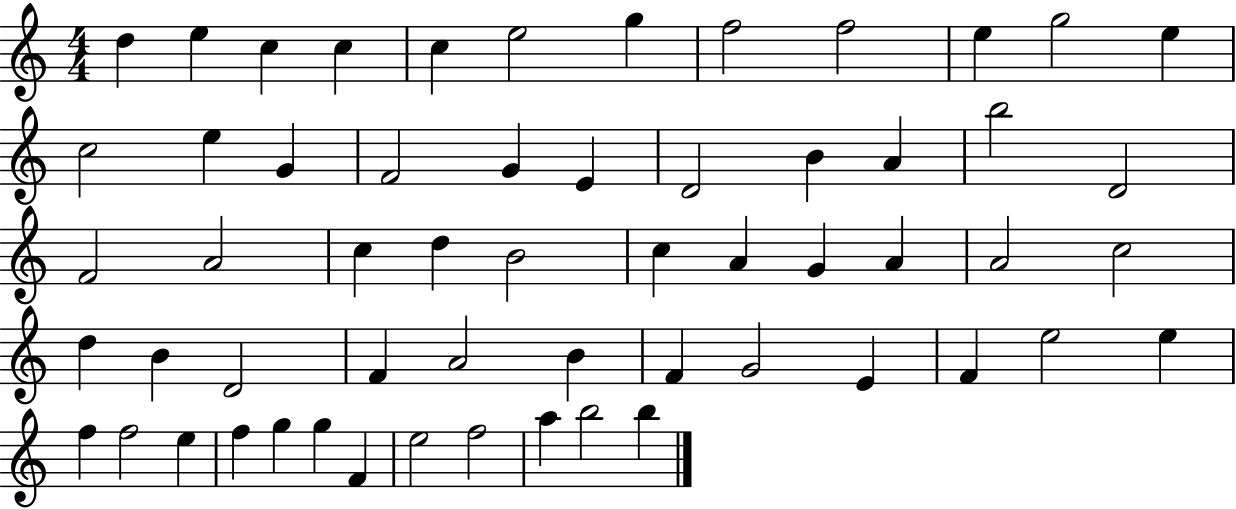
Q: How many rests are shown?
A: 0